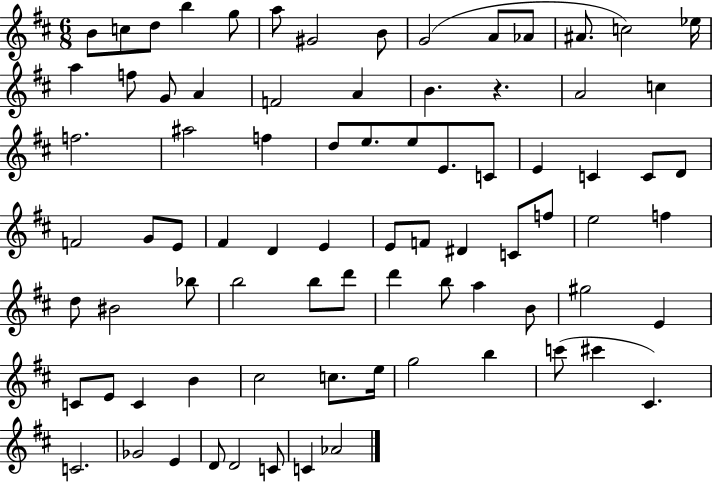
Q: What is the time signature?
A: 6/8